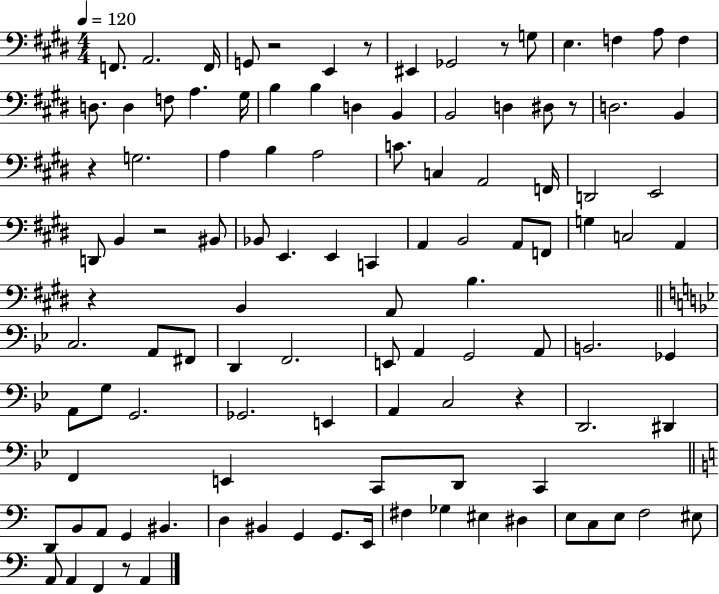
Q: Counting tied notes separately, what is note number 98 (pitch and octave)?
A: A2